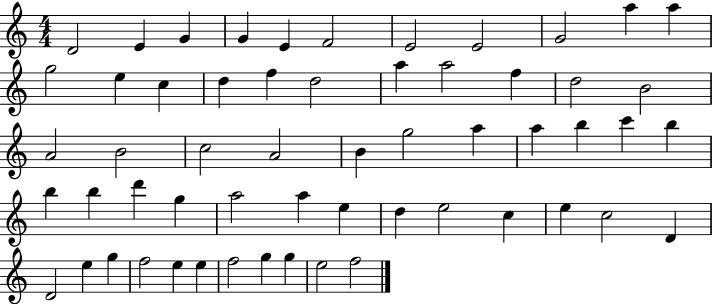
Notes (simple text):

D4/h E4/q G4/q G4/q E4/q F4/h E4/h E4/h G4/h A5/q A5/q G5/h E5/q C5/q D5/q F5/q D5/h A5/q A5/h F5/q D5/h B4/h A4/h B4/h C5/h A4/h B4/q G5/h A5/q A5/q B5/q C6/q B5/q B5/q B5/q D6/q G5/q A5/h A5/q E5/q D5/q E5/h C5/q E5/q C5/h D4/q D4/h E5/q G5/q F5/h E5/q E5/q F5/h G5/q G5/q E5/h F5/h